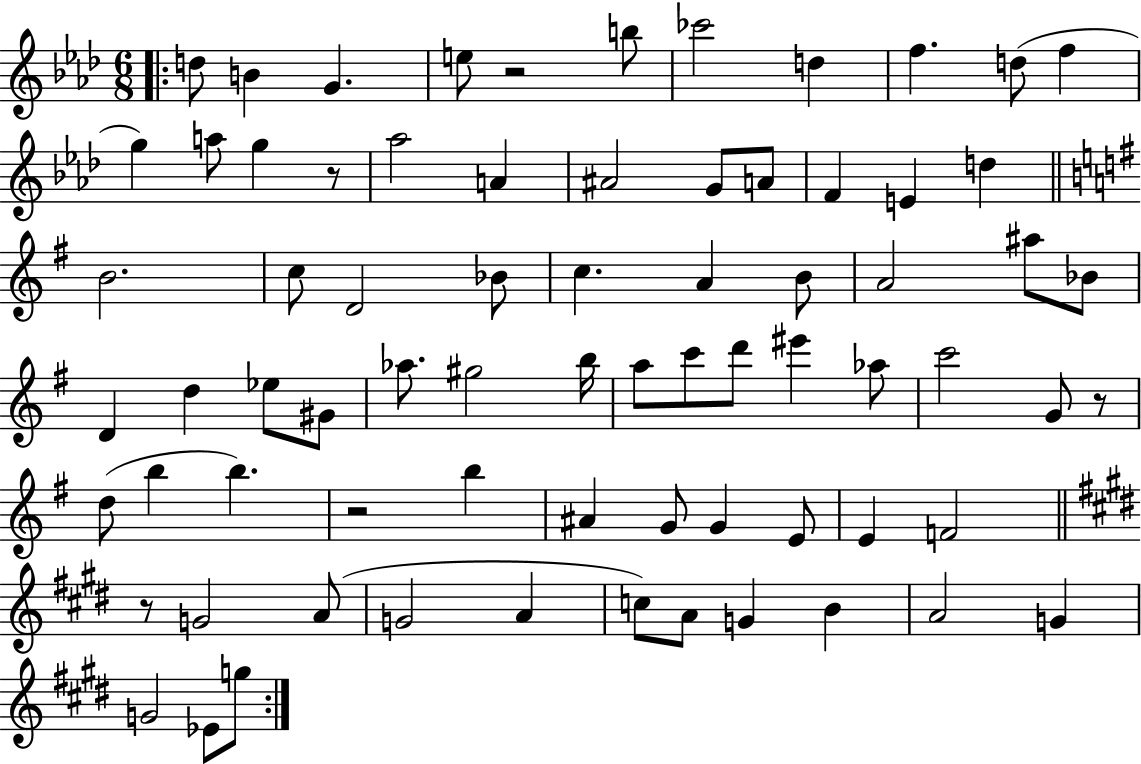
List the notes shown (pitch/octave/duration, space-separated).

D5/e B4/q G4/q. E5/e R/h B5/e Cb6/h D5/q F5/q. D5/e F5/q G5/q A5/e G5/q R/e Ab5/h A4/q A#4/h G4/e A4/e F4/q E4/q D5/q B4/h. C5/e D4/h Bb4/e C5/q. A4/q B4/e A4/h A#5/e Bb4/e D4/q D5/q Eb5/e G#4/e Ab5/e. G#5/h B5/s A5/e C6/e D6/e E#6/q Ab5/e C6/h G4/e R/e D5/e B5/q B5/q. R/h B5/q A#4/q G4/e G4/q E4/e E4/q F4/h R/e G4/h A4/e G4/h A4/q C5/e A4/e G4/q B4/q A4/h G4/q G4/h Eb4/e G5/e